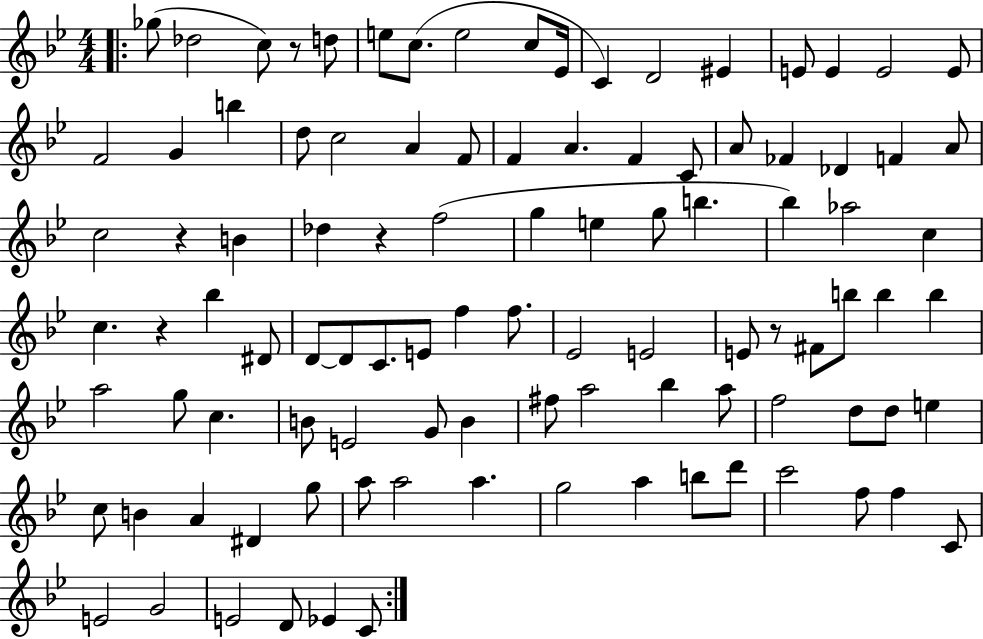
{
  \clef treble
  \numericTimeSignature
  \time 4/4
  \key bes \major
  \repeat volta 2 { \bar ".|:" ges''8( des''2 c''8) r8 d''8 | e''8 c''8.( e''2 c''8 ees'16 | c'4) d'2 eis'4 | e'8 e'4 e'2 e'8 | \break f'2 g'4 b''4 | d''8 c''2 a'4 f'8 | f'4 a'4. f'4 c'8 | a'8 fes'4 des'4 f'4 a'8 | \break c''2 r4 b'4 | des''4 r4 f''2( | g''4 e''4 g''8 b''4. | bes''4) aes''2 c''4 | \break c''4. r4 bes''4 dis'8 | d'8~ d'8 c'8. e'8 f''4 f''8. | ees'2 e'2 | e'8 r8 fis'8 b''8 b''4 b''4 | \break a''2 g''8 c''4. | b'8 e'2 g'8 b'4 | fis''8 a''2 bes''4 a''8 | f''2 d''8 d''8 e''4 | \break c''8 b'4 a'4 dis'4 g''8 | a''8 a''2 a''4. | g''2 a''4 b''8 d'''8 | c'''2 f''8 f''4 c'8 | \break e'2 g'2 | e'2 d'8 ees'4 c'8 | }
}